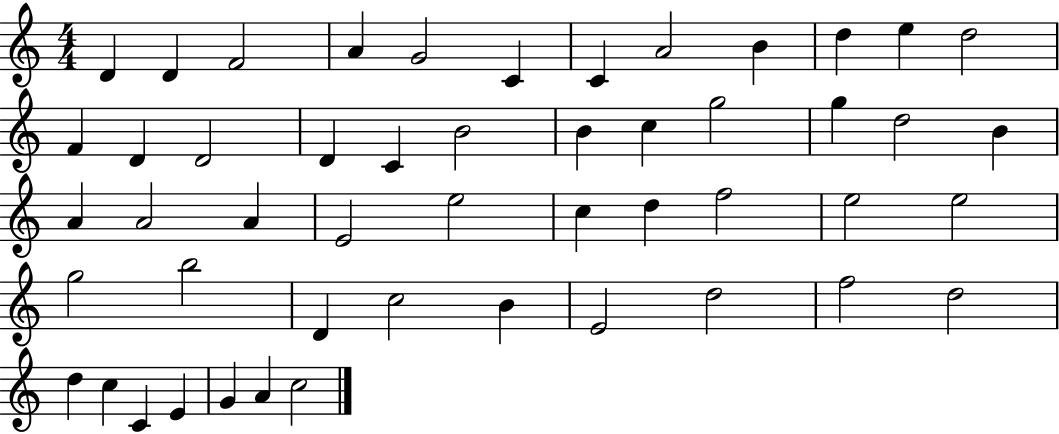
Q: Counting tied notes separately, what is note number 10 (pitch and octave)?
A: D5